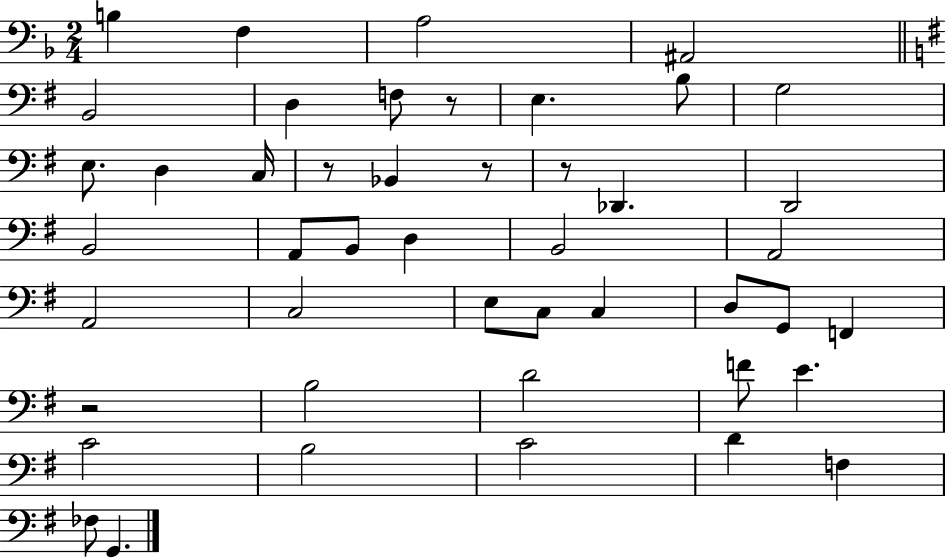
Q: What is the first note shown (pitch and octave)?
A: B3